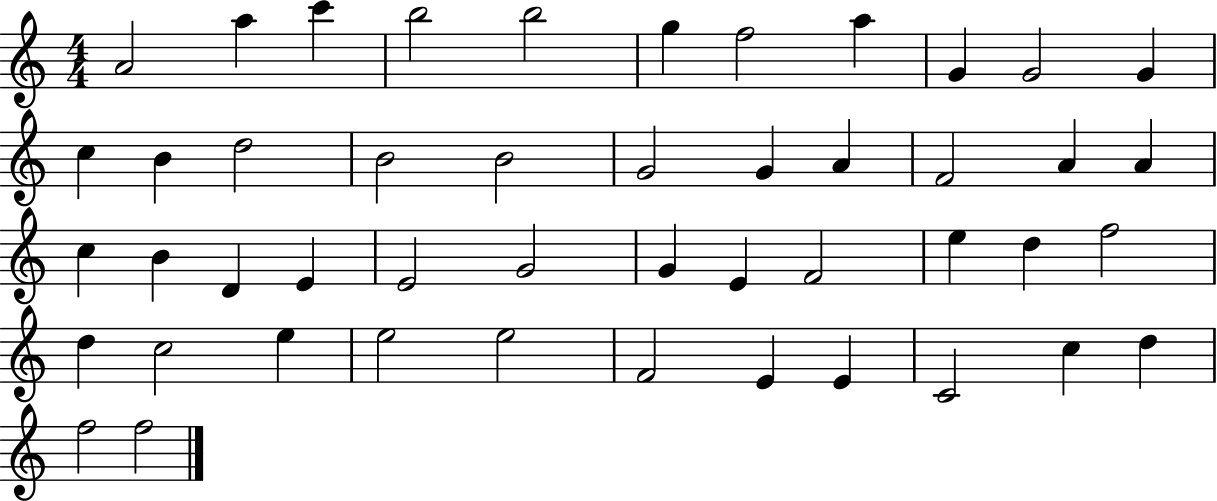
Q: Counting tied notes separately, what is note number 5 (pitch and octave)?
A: B5